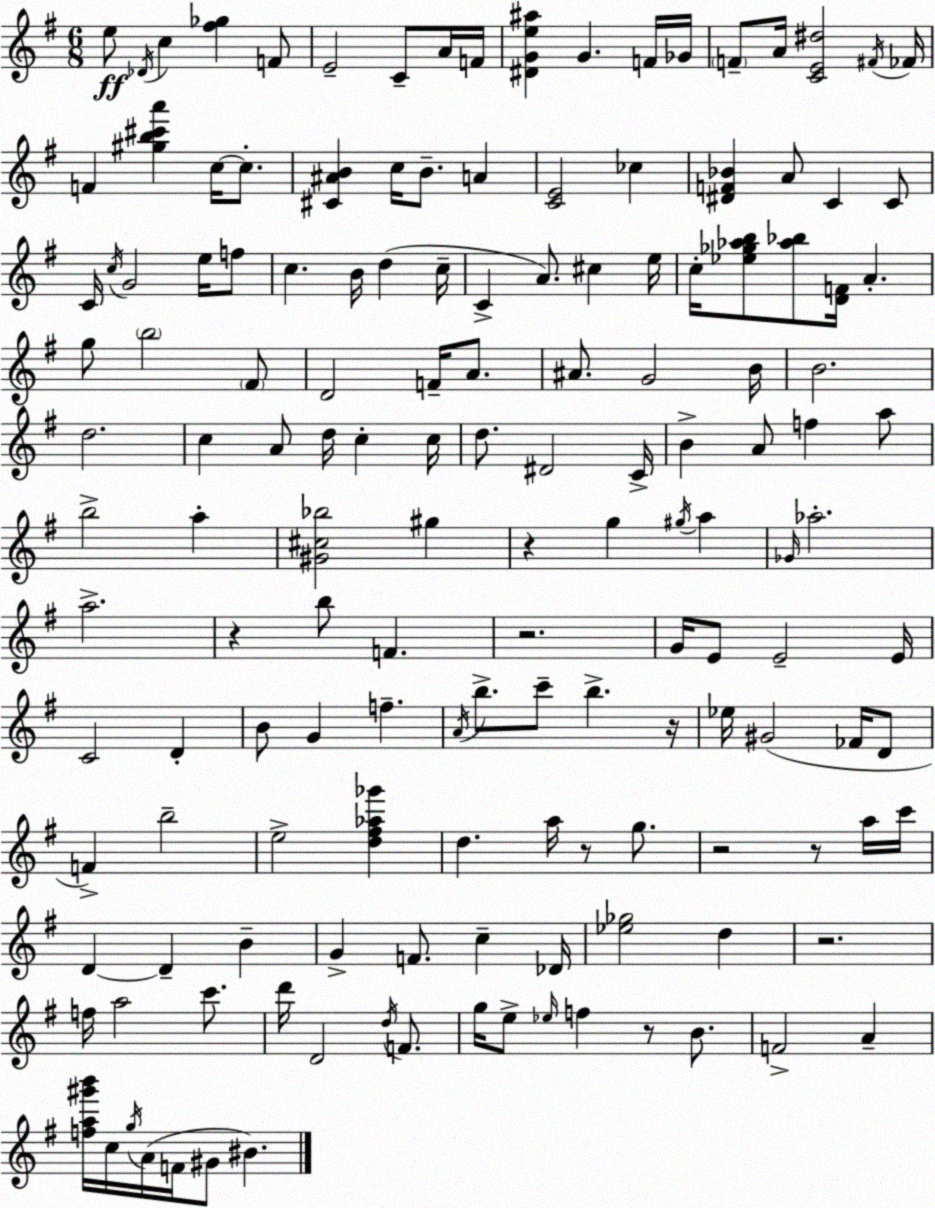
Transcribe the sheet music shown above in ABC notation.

X:1
T:
M:6/8
L:1/8
K:Em
!ff!e {/_D/2} c2 [f_g]2 =F | !tenuto!E4 !tenuto!C A/2 =F/2 | [^DGe^a]2 G3 =F/2 _G/2 | !tenuto!=F A/2 [CE^d]4 {/^F/2} _F/2 |
=F2 [^gb^c'a']2 =c/2- .=c3/2 | [^C^AB]2 =c/2 !tenuto!B3/2 =A2 | [CE]4 _c2 | [^D=F_B]2 A C2 C |
C/2 {/c/2} G4 e/2 =f | c3 B/2 (d2 !tenuto!c/2 | !accent!C2 A3/2) ^c2 e/2 | .c/2 [_e_g_ab] [_a_b] [D=F]/2 .=A3 |
g b4 F | D4 !tenuto!=F/2 A3/2 | ^A3/2 G4 B/2 | B6 |
d6 | c2 A d/2 .c2 c/2 | d3/2 ^D4 !accent!C/2 | !accent!B2 A =f2 a |
!accent!b4 .a2 | [^G^c_b]4 ^g2 | z2 g2 {/^g/2} a2 | {_G/2} ._a6 |
!accent!a6 | z2 b =F3 | z6 | G/2 E !tenuto!E4 E/2 |
C4 .D2 | B G2 !tenuto!=f3 | {/A/2} !accent!b3/2 !tenuto!c' !accent!b3 z/2 | _e/2 (^G4 _F/2 D |
!accent!=F2) !tenuto!b4 | !accent!e4 [df_a_g']2 | d3 a/2 z g3/2 | z4 z a/2 c'/2 |
D2- !tenuto!D2 !tenuto!B2 | !accent!G2 =F3/2 !tenuto!c2 _D/2 | [_e_g]4 d2 | z6 |
=f/2 a4 c'3/2 | d'/2 D4 {/d/2} =F3/2 | g/2 !accent!e {_e/2} =f2 z B3/2 | !accent!=F4 !tenuto!A2 |
[=fa^g'b']/2 c/2 {/=g/2} (A/2 =F/2 ^G ^B3) |]